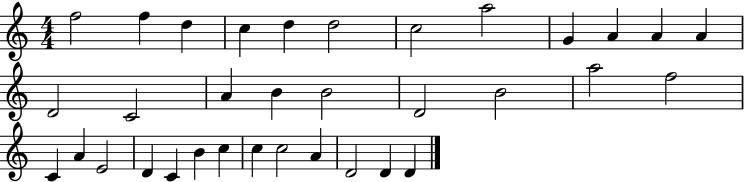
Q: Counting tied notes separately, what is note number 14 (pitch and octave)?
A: C4